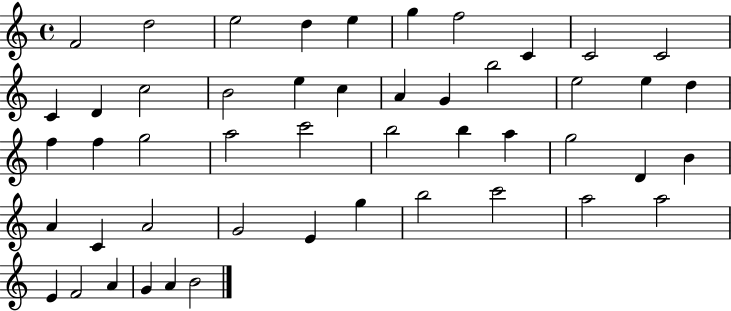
F4/h D5/h E5/h D5/q E5/q G5/q F5/h C4/q C4/h C4/h C4/q D4/q C5/h B4/h E5/q C5/q A4/q G4/q B5/h E5/h E5/q D5/q F5/q F5/q G5/h A5/h C6/h B5/h B5/q A5/q G5/h D4/q B4/q A4/q C4/q A4/h G4/h E4/q G5/q B5/h C6/h A5/h A5/h E4/q F4/h A4/q G4/q A4/q B4/h